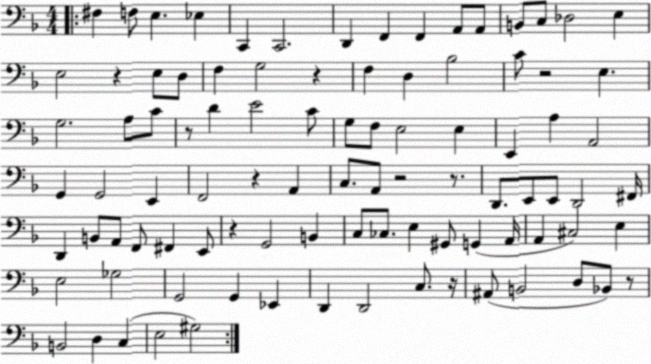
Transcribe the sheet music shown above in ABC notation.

X:1
T:
M:4/4
L:1/8
K:F clef=bass
|: ^F,2 =F, E,3 _E,2 | C,,2 C,,6 | D,,2 F,,2 F,,2 A,, A,, | =B,, C, _D,4 E,2 |
E,4 z2 E, D, | F,2 G,4 z2 | F,2 D,2 B,4 | C z4 E,3 |
G,6 A, C | z D2 E4 C | G, F, E,4 E,2 | E,,2 A,2 A,,4 |
G,,2 G,,4 E,,2 | F,,4 z2 A,,2 | C,3/2 A,, z4 z3/2 | D,,3/2 E,, E,, D,,4 ^F,,/2 |
D,,2 =B,, A,, F,, ^F,,2 E,, | z2 G,,4 =B,,2 | C, _C,3/2 E,2 ^G,, (=G,,2 A,,/2 | A,,2 ^C,4) E,2 |
E,4 _G,4 | G,,4 G,,2 _E,,2 | D,,2 D,,4 C,3/2 z/2 | (^A,, =B,,4 D, _B,,) z |
=B,,4 D,2 (C,2 | E,4 ^G,4) :|